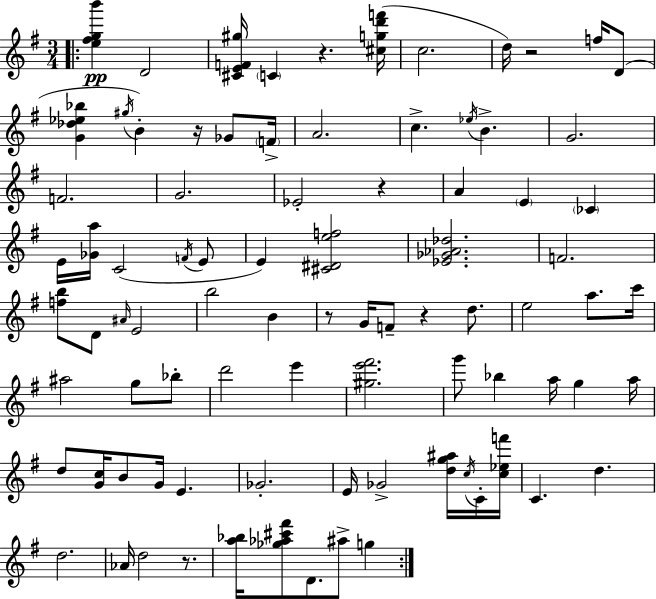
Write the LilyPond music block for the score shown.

{
  \clef treble
  \numericTimeSignature
  \time 3/4
  \key g \major
  \repeat volta 2 { \bar ".|:" <e'' fis'' g'' b'''>4\pp d'2 | <cis' e' f' gis''>16 \parenthesize c'4 r4. <cis'' g'' d''' f'''>16( | c''2. | d''16) r2 f''16 d'8( | \break <g' des'' ees'' bes''>4 \acciaccatura { gis''16 }) b'4-. r16 ges'8 \parenthesize f'16-> | a'2. | c''4.-> \acciaccatura { ees''16 } b'4.-> | g'2. | \break f'2. | g'2. | ees'2-. r4 | a'4 \parenthesize e'4 \parenthesize ces'4 | \break e'16 <ges' a''>16 c'2( \acciaccatura { f'16 } e'8 | e'4) <cis' dis' e'' f''>2 | <ees' ges' aes' des''>2. | f'2. | \break <f'' b''>8 d'8 \grace { ais'16 } e'2 | b''2 b'4 | r8 g'16 f'8-- r4 d''8. | e''2 a''8. c'''16 | \break ais''2 g''8 bes''8-. | d'''2 e'''4 | <gis'' e''' fis'''>2. | g'''8 bes''4 a''16 g''4 a''16 | \break d''8 <g' c''>16 b'8 g'16 e'4. | ges'2.-. | e'16 ges'2-> <d'' g'' ais''>16 \acciaccatura { c''16 } c'16-. <c'' ees'' f'''>16 | c'4. d''4. | \break d''2. | aes'16 d''2 r8. | <a'' bes''>16 <ges'' aes'' cis''' fis'''>8 d'8. ais''8-> g''4 | }
}